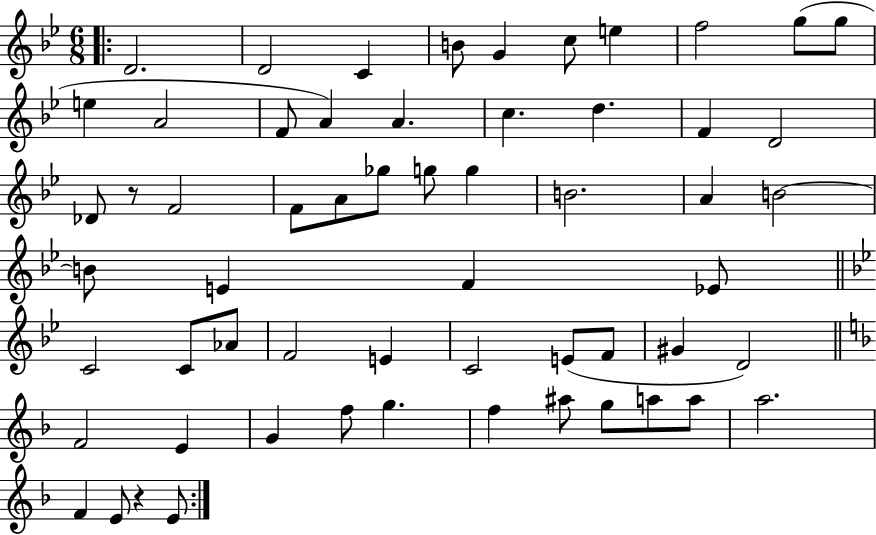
X:1
T:
M:6/8
L:1/8
K:Bb
|: D6 | D4 C2 | =B G2 c =e2 | f4 (g g |
=e2 A4 | F A2) A3 | c3 d3 | F2 D4 |
_D z F4 | F A _g =g =g2 | =B6 | A2 =B4- |
=B =E2 F2 _E ||
K:Gm
C4 C _A | F4 =E2 | C4 (=E F | ^G2 D4) ||
K:Dm
F4 E2 | G2 f g3 | f2 ^a g =a =a | a6 |
F2 E z2 E :|